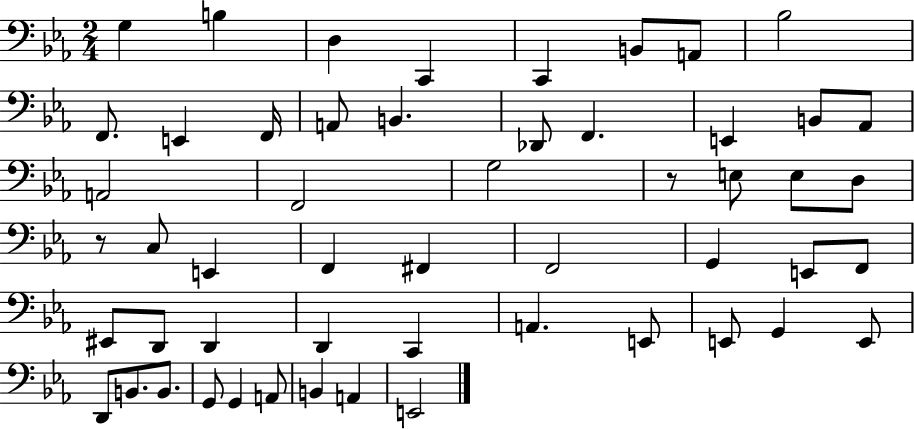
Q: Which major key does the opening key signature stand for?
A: Eb major